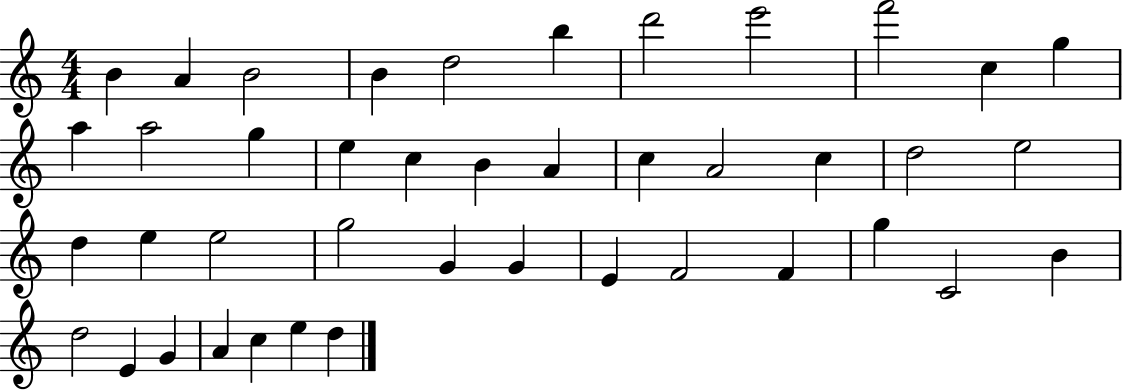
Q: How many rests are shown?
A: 0